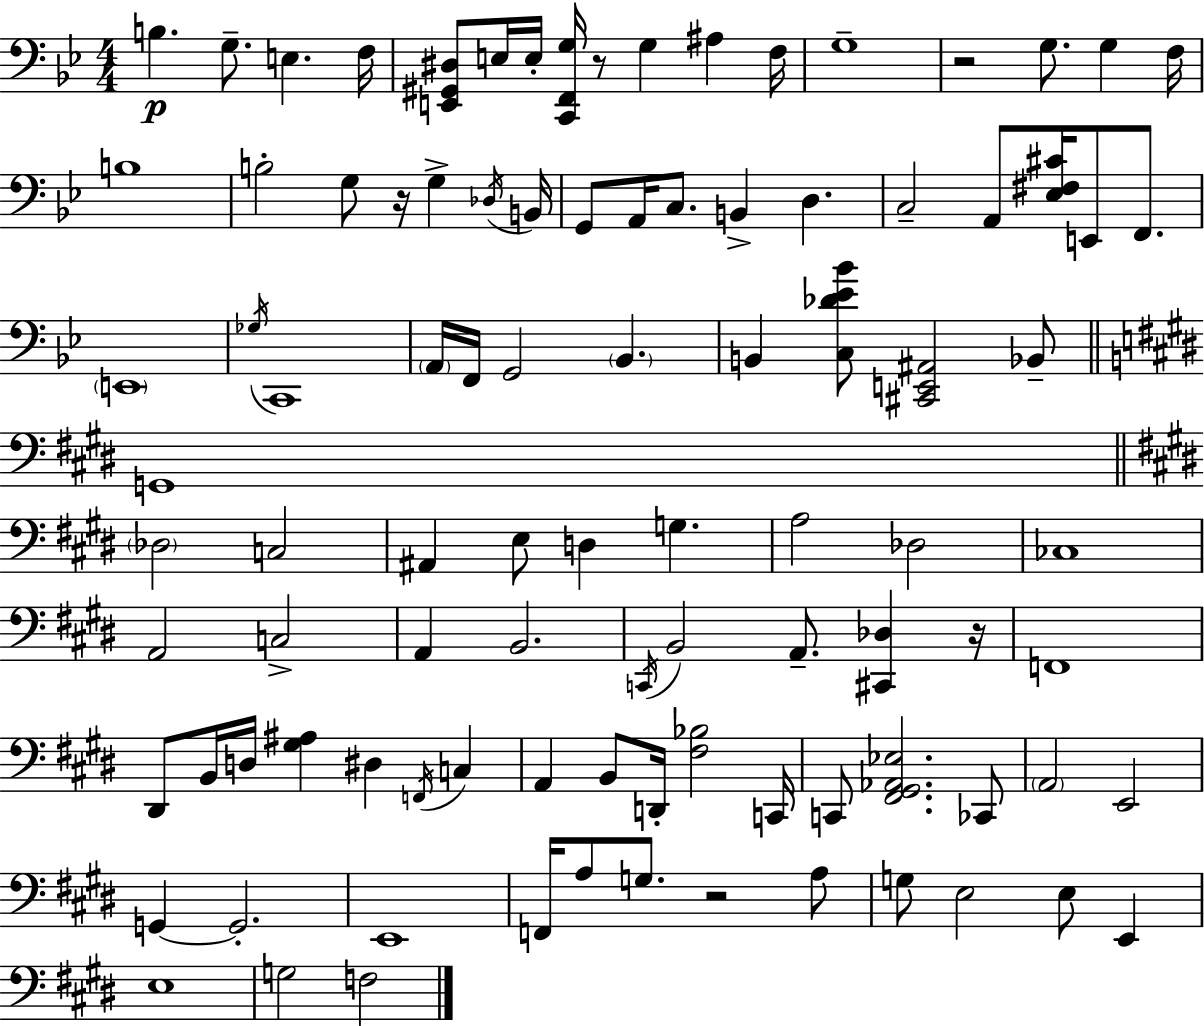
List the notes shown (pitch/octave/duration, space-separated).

B3/q. G3/e. E3/q. F3/s [E2,G#2,D#3]/e E3/s E3/s [C2,F2,G3]/s R/e G3/q A#3/q F3/s G3/w R/h G3/e. G3/q F3/s B3/w B3/h G3/e R/s G3/q {Db3/s} B2/s G2/e A2/s C3/e. B2/q D3/q. C3/h A2/e [Eb3,F#3,C#4]/s E2/e F2/e. E2/w {Gb3/s} C2/w A2/s F2/s G2/h Bb2/q. B2/q [C3,Db4,Eb4,Bb4]/e [C#2,E2,A#2]/h Bb2/e G2/w Db3/h C3/h A#2/q E3/e D3/q G3/q. A3/h Db3/h Cb3/w A2/h C3/h A2/q B2/h. {C2/s} B2/h A2/e. [C#2,Db3]/q R/s F2/w D#2/e B2/s D3/s [G#3,A#3]/q D#3/q {F2/s} C3/q A2/q B2/e D2/s [F#3,Bb3]/h C2/s C2/e [F#2,G#2,Ab2,Eb3]/h. Cb2/e A2/h E2/h G2/q G2/h. E2/w F2/s A3/e G3/e. R/h A3/e G3/e E3/h E3/e E2/q E3/w G3/h F3/h